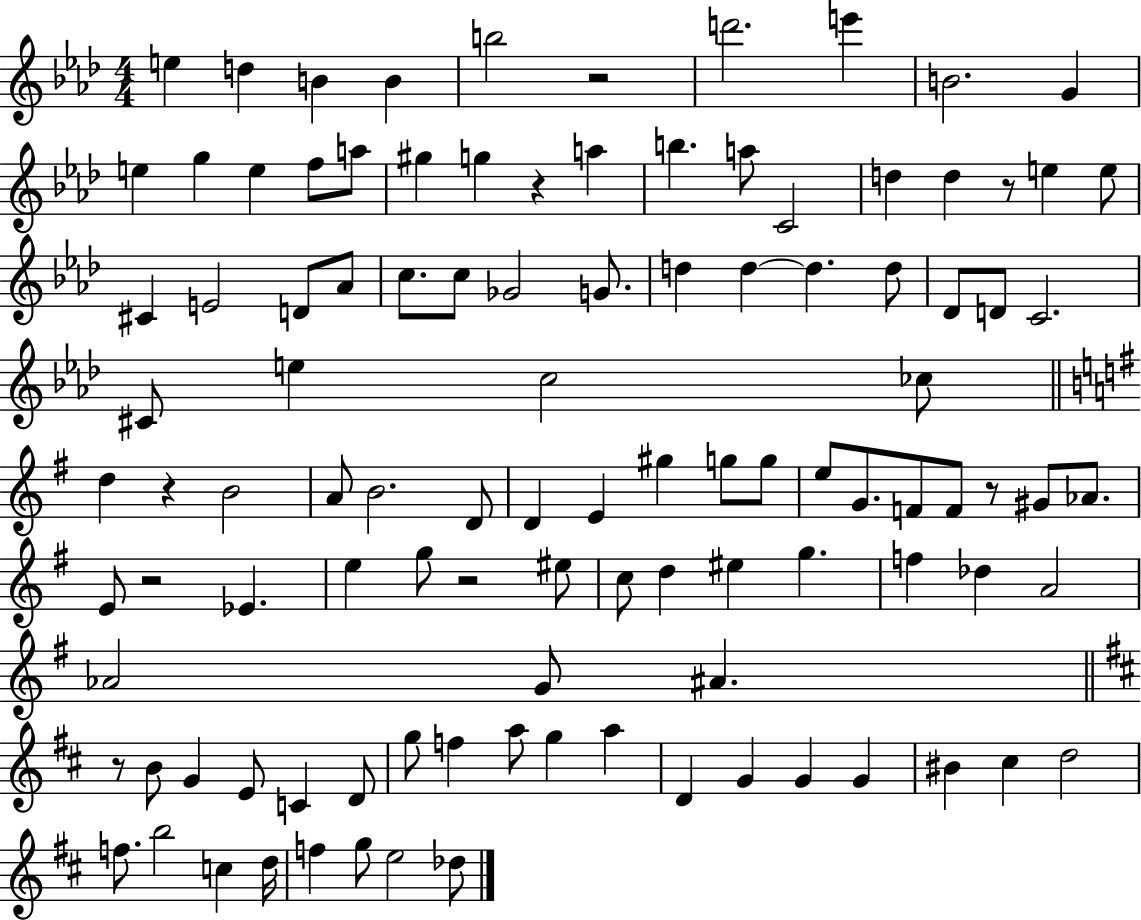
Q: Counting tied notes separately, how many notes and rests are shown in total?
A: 107